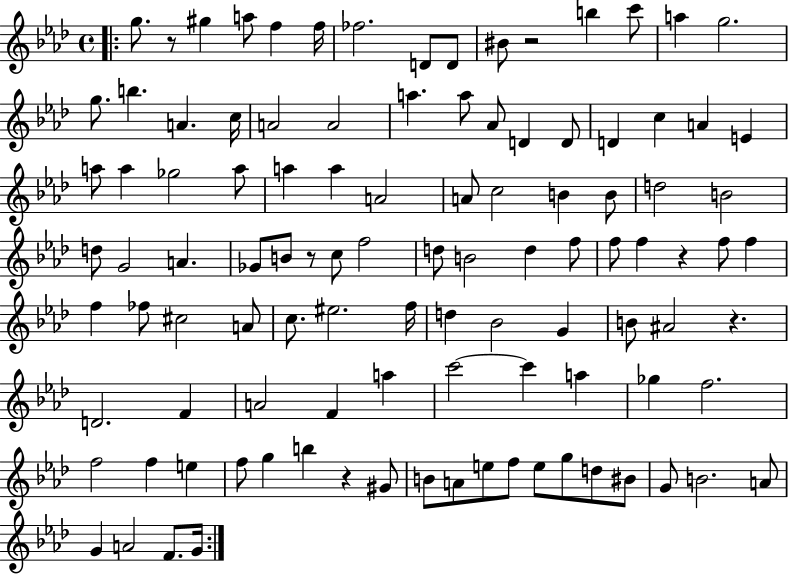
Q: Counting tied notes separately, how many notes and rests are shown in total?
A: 106